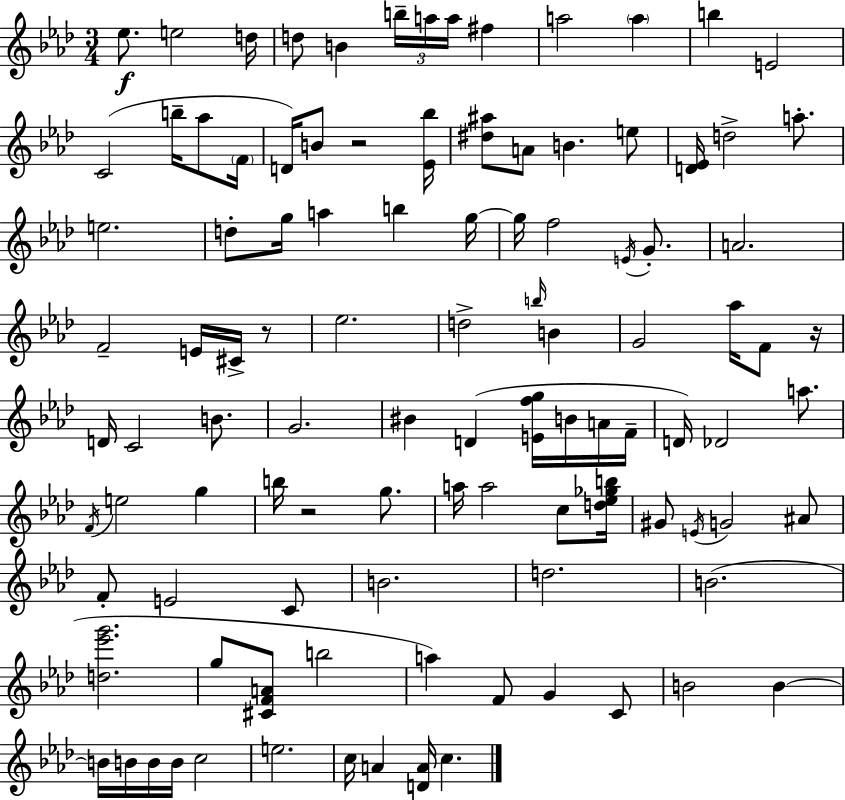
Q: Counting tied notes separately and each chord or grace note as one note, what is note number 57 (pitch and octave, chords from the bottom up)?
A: A4